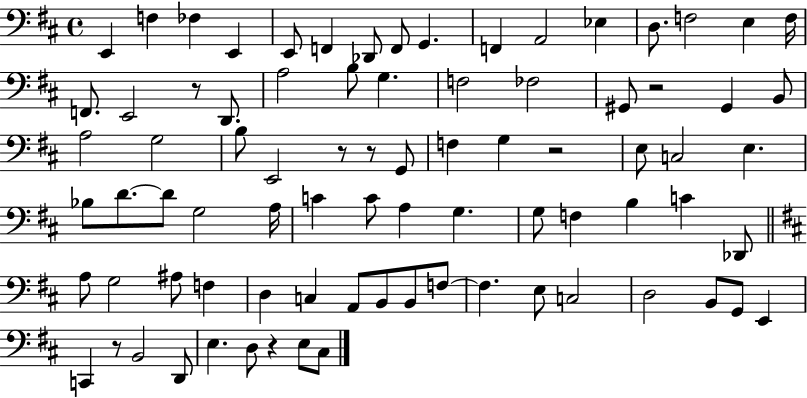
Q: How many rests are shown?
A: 7